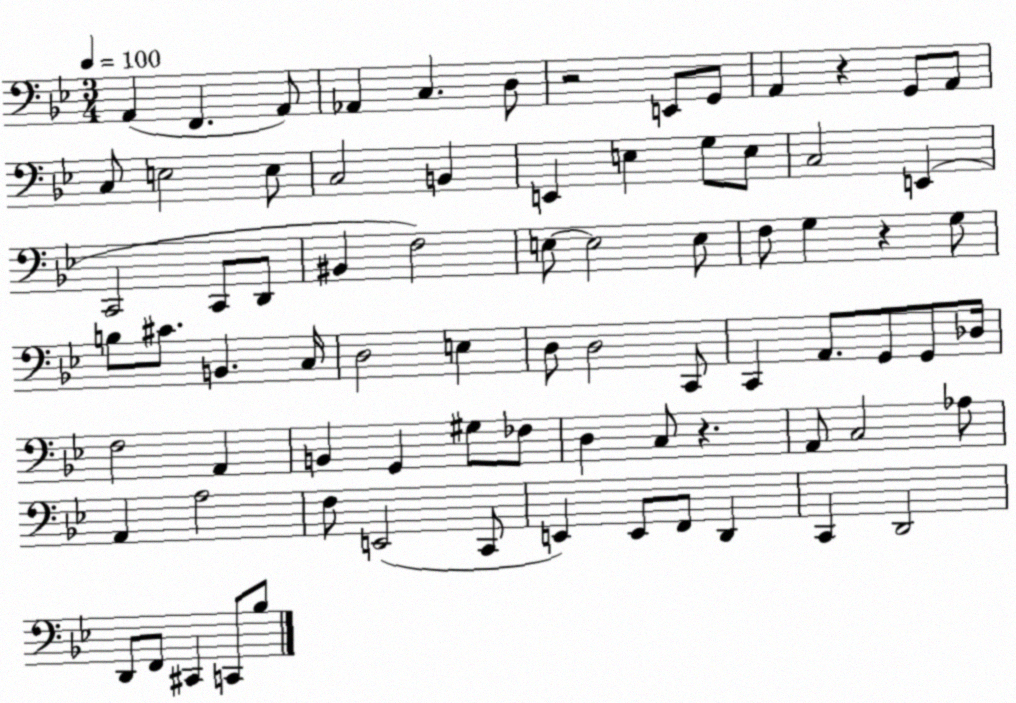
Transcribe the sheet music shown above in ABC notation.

X:1
T:
M:3/4
L:1/8
Q:1/4=100
K:Bb clef=bass
(A,,2 F,,3 A,,) | _A,,2 C,3 D, | z4 =E,, G,, | A,,2 z2 G,, A,, |
C, =E,4 =E, | C,4 =B,,2 | =E,,2 =E,2 G, =E, | C,4 (=E,,2 |
C,,4 C,, D,, | ^B,,2 F,4) | =E,- =E,4 =E, | F, G,2 z2 G, |
=B, ^C3/2 =B,,3 =C,/2 | D,4 =E,2 | D, D,4 C,, | C,,2 A,,3/2 G,, G,, _D,/2 |
F,4 A,,2 | =B,,2 G,,2 ^G, _F, | D,2 C, z3 | A,, C,4 _A, |
A,,2 A,4 | F, (=E,,4 C,, | =E,,2) =E,, F,, D,,2 | C,,2 D,,4 |
D,, F,, ^C,,2 =C,, B, |]